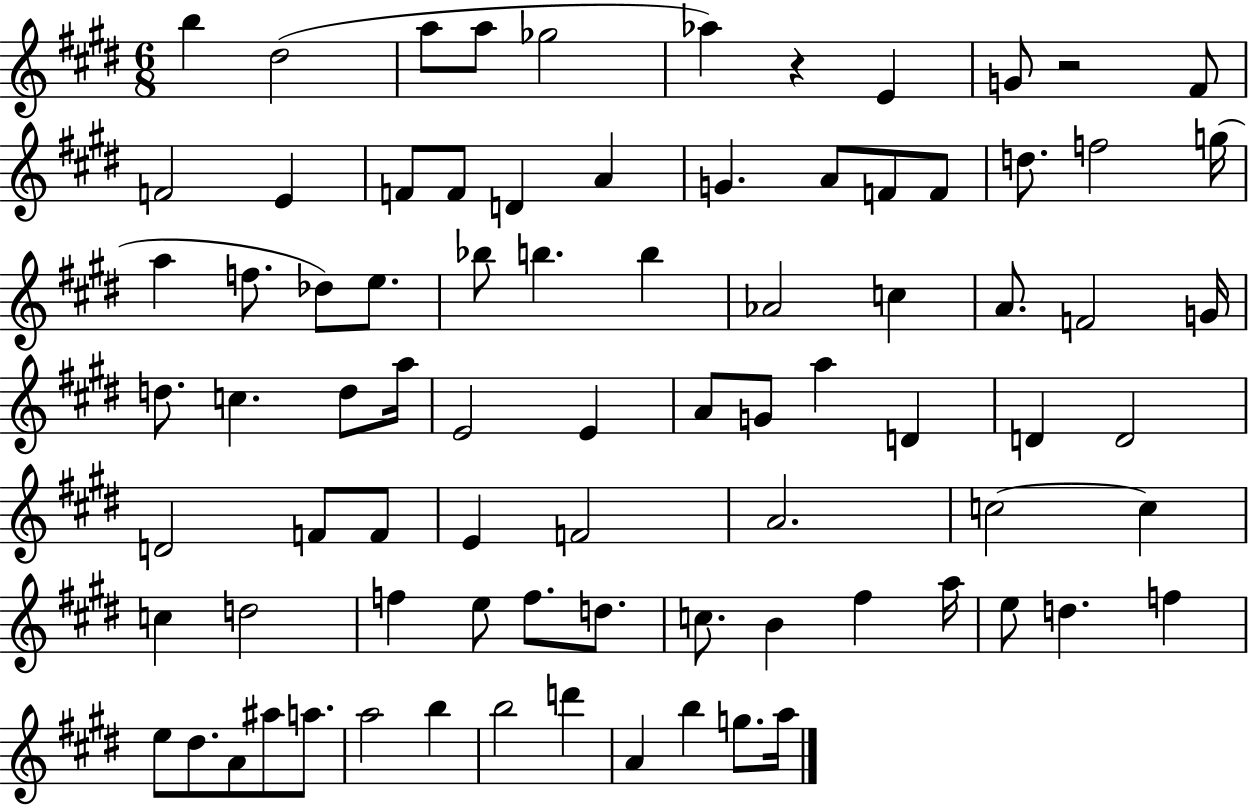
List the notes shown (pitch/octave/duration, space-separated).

B5/q D#5/h A5/e A5/e Gb5/h Ab5/q R/q E4/q G4/e R/h F#4/e F4/h E4/q F4/e F4/e D4/q A4/q G4/q. A4/e F4/e F4/e D5/e. F5/h G5/s A5/q F5/e. Db5/e E5/e. Bb5/e B5/q. B5/q Ab4/h C5/q A4/e. F4/h G4/s D5/e. C5/q. D5/e A5/s E4/h E4/q A4/e G4/e A5/q D4/q D4/q D4/h D4/h F4/e F4/e E4/q F4/h A4/h. C5/h C5/q C5/q D5/h F5/q E5/e F5/e. D5/e. C5/e. B4/q F#5/q A5/s E5/e D5/q. F5/q E5/e D#5/e. A4/e A#5/e A5/e. A5/h B5/q B5/h D6/q A4/q B5/q G5/e. A5/s